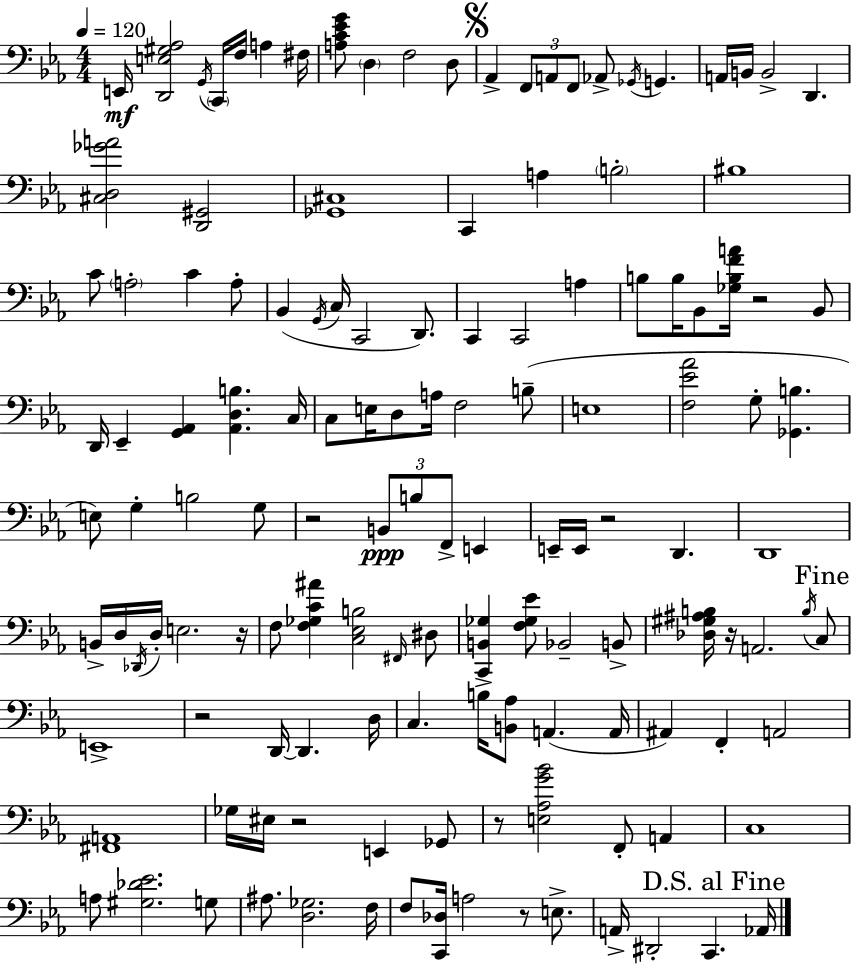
{
  \clef bass
  \numericTimeSignature
  \time 4/4
  \key c \minor
  \tempo 4 = 120
  e,16\mf <d, e gis aes>2 \acciaccatura { g,16 } \parenthesize c,16 f16 a4 fis16 | <a c' ees' g'>8 \parenthesize d4 f2 d8 | \mark \markup { \musicglyph "scripts.segno" } aes,4-> \tuplet 3/2 { f,8 a,8 f,8 } aes,8-> \acciaccatura { ges,16 } g,4. | a,16 b,16 b,2-> d,4. | \break <cis d ges' a'>2 <d, gis,>2 | <ges, cis>1 | c,4 a4 \parenthesize b2-. | bis1 | \break c'8 \parenthesize a2-. c'4 a8-. | bes,4( \acciaccatura { g,16 } c16 c,2 d,8.) | c,4 c,2 a4 | b8 b16 bes,8 <ges b f' a'>16 r2 bes,8 | \break d,16 ees,4-- <g, aes,>4 <aes, d b>4. c16 | c8 e16 d8 a16 f2 b8--( | e1 | <f ees' aes'>2 g8-. <ges, b>4. | \break e8) g4-. b2 g8 | r2 \tuplet 3/2 { b,8\ppp b8 f,8-> } e,4 | e,16-- e,16 r2 d,4. | d,1 | \break b,16-> d16 \acciaccatura { des,16 } d16-. e2. r16 | f8 <f ges c' ais'>4 <c ees b>2 \grace { fis,16 } dis8 | <c, b, ges>4 <f ges ees'>8 bes,2-- b,8-> | <des gis ais b>16 r16 a,2. \acciaccatura { b16 } c8 | \break \once \override Score.RehearsalMark.break-visibility = #begin-of-line-invisible \once \override Score.RehearsalMark.self-alignment-X = #RIGHT \mark "Fine" e,1-> | r2 d,16~ d,4. d16 | c4. b16-> <b, aes>8 a,4.( a,16 | ais,4) f,4-. a,2 | \break <fis, a,>1 | ges16 eis16 r2 e,4 ges,8 | r8 <e aes g' bes'>2 f,8-. a,4 | c1 | \break a8 <gis des' ees'>2. g8 | ais8. <d ges>2. f16 | f8 <c, des>16 a2 r8 e8.-> | a,16-> dis,2-. c,4. aes,16 | \break \once \override Score.RehearsalMark.break-visibility = #begin-of-line-invisible \once \override Score.RehearsalMark.self-alignment-X = #RIGHT \mark "D.S. al Fine" \bar "|."
}